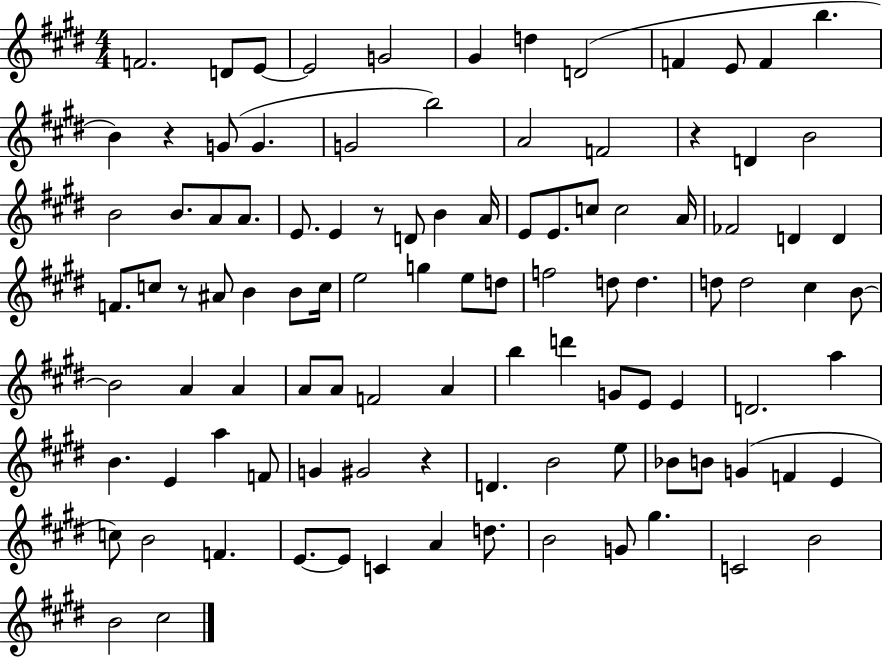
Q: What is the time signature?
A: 4/4